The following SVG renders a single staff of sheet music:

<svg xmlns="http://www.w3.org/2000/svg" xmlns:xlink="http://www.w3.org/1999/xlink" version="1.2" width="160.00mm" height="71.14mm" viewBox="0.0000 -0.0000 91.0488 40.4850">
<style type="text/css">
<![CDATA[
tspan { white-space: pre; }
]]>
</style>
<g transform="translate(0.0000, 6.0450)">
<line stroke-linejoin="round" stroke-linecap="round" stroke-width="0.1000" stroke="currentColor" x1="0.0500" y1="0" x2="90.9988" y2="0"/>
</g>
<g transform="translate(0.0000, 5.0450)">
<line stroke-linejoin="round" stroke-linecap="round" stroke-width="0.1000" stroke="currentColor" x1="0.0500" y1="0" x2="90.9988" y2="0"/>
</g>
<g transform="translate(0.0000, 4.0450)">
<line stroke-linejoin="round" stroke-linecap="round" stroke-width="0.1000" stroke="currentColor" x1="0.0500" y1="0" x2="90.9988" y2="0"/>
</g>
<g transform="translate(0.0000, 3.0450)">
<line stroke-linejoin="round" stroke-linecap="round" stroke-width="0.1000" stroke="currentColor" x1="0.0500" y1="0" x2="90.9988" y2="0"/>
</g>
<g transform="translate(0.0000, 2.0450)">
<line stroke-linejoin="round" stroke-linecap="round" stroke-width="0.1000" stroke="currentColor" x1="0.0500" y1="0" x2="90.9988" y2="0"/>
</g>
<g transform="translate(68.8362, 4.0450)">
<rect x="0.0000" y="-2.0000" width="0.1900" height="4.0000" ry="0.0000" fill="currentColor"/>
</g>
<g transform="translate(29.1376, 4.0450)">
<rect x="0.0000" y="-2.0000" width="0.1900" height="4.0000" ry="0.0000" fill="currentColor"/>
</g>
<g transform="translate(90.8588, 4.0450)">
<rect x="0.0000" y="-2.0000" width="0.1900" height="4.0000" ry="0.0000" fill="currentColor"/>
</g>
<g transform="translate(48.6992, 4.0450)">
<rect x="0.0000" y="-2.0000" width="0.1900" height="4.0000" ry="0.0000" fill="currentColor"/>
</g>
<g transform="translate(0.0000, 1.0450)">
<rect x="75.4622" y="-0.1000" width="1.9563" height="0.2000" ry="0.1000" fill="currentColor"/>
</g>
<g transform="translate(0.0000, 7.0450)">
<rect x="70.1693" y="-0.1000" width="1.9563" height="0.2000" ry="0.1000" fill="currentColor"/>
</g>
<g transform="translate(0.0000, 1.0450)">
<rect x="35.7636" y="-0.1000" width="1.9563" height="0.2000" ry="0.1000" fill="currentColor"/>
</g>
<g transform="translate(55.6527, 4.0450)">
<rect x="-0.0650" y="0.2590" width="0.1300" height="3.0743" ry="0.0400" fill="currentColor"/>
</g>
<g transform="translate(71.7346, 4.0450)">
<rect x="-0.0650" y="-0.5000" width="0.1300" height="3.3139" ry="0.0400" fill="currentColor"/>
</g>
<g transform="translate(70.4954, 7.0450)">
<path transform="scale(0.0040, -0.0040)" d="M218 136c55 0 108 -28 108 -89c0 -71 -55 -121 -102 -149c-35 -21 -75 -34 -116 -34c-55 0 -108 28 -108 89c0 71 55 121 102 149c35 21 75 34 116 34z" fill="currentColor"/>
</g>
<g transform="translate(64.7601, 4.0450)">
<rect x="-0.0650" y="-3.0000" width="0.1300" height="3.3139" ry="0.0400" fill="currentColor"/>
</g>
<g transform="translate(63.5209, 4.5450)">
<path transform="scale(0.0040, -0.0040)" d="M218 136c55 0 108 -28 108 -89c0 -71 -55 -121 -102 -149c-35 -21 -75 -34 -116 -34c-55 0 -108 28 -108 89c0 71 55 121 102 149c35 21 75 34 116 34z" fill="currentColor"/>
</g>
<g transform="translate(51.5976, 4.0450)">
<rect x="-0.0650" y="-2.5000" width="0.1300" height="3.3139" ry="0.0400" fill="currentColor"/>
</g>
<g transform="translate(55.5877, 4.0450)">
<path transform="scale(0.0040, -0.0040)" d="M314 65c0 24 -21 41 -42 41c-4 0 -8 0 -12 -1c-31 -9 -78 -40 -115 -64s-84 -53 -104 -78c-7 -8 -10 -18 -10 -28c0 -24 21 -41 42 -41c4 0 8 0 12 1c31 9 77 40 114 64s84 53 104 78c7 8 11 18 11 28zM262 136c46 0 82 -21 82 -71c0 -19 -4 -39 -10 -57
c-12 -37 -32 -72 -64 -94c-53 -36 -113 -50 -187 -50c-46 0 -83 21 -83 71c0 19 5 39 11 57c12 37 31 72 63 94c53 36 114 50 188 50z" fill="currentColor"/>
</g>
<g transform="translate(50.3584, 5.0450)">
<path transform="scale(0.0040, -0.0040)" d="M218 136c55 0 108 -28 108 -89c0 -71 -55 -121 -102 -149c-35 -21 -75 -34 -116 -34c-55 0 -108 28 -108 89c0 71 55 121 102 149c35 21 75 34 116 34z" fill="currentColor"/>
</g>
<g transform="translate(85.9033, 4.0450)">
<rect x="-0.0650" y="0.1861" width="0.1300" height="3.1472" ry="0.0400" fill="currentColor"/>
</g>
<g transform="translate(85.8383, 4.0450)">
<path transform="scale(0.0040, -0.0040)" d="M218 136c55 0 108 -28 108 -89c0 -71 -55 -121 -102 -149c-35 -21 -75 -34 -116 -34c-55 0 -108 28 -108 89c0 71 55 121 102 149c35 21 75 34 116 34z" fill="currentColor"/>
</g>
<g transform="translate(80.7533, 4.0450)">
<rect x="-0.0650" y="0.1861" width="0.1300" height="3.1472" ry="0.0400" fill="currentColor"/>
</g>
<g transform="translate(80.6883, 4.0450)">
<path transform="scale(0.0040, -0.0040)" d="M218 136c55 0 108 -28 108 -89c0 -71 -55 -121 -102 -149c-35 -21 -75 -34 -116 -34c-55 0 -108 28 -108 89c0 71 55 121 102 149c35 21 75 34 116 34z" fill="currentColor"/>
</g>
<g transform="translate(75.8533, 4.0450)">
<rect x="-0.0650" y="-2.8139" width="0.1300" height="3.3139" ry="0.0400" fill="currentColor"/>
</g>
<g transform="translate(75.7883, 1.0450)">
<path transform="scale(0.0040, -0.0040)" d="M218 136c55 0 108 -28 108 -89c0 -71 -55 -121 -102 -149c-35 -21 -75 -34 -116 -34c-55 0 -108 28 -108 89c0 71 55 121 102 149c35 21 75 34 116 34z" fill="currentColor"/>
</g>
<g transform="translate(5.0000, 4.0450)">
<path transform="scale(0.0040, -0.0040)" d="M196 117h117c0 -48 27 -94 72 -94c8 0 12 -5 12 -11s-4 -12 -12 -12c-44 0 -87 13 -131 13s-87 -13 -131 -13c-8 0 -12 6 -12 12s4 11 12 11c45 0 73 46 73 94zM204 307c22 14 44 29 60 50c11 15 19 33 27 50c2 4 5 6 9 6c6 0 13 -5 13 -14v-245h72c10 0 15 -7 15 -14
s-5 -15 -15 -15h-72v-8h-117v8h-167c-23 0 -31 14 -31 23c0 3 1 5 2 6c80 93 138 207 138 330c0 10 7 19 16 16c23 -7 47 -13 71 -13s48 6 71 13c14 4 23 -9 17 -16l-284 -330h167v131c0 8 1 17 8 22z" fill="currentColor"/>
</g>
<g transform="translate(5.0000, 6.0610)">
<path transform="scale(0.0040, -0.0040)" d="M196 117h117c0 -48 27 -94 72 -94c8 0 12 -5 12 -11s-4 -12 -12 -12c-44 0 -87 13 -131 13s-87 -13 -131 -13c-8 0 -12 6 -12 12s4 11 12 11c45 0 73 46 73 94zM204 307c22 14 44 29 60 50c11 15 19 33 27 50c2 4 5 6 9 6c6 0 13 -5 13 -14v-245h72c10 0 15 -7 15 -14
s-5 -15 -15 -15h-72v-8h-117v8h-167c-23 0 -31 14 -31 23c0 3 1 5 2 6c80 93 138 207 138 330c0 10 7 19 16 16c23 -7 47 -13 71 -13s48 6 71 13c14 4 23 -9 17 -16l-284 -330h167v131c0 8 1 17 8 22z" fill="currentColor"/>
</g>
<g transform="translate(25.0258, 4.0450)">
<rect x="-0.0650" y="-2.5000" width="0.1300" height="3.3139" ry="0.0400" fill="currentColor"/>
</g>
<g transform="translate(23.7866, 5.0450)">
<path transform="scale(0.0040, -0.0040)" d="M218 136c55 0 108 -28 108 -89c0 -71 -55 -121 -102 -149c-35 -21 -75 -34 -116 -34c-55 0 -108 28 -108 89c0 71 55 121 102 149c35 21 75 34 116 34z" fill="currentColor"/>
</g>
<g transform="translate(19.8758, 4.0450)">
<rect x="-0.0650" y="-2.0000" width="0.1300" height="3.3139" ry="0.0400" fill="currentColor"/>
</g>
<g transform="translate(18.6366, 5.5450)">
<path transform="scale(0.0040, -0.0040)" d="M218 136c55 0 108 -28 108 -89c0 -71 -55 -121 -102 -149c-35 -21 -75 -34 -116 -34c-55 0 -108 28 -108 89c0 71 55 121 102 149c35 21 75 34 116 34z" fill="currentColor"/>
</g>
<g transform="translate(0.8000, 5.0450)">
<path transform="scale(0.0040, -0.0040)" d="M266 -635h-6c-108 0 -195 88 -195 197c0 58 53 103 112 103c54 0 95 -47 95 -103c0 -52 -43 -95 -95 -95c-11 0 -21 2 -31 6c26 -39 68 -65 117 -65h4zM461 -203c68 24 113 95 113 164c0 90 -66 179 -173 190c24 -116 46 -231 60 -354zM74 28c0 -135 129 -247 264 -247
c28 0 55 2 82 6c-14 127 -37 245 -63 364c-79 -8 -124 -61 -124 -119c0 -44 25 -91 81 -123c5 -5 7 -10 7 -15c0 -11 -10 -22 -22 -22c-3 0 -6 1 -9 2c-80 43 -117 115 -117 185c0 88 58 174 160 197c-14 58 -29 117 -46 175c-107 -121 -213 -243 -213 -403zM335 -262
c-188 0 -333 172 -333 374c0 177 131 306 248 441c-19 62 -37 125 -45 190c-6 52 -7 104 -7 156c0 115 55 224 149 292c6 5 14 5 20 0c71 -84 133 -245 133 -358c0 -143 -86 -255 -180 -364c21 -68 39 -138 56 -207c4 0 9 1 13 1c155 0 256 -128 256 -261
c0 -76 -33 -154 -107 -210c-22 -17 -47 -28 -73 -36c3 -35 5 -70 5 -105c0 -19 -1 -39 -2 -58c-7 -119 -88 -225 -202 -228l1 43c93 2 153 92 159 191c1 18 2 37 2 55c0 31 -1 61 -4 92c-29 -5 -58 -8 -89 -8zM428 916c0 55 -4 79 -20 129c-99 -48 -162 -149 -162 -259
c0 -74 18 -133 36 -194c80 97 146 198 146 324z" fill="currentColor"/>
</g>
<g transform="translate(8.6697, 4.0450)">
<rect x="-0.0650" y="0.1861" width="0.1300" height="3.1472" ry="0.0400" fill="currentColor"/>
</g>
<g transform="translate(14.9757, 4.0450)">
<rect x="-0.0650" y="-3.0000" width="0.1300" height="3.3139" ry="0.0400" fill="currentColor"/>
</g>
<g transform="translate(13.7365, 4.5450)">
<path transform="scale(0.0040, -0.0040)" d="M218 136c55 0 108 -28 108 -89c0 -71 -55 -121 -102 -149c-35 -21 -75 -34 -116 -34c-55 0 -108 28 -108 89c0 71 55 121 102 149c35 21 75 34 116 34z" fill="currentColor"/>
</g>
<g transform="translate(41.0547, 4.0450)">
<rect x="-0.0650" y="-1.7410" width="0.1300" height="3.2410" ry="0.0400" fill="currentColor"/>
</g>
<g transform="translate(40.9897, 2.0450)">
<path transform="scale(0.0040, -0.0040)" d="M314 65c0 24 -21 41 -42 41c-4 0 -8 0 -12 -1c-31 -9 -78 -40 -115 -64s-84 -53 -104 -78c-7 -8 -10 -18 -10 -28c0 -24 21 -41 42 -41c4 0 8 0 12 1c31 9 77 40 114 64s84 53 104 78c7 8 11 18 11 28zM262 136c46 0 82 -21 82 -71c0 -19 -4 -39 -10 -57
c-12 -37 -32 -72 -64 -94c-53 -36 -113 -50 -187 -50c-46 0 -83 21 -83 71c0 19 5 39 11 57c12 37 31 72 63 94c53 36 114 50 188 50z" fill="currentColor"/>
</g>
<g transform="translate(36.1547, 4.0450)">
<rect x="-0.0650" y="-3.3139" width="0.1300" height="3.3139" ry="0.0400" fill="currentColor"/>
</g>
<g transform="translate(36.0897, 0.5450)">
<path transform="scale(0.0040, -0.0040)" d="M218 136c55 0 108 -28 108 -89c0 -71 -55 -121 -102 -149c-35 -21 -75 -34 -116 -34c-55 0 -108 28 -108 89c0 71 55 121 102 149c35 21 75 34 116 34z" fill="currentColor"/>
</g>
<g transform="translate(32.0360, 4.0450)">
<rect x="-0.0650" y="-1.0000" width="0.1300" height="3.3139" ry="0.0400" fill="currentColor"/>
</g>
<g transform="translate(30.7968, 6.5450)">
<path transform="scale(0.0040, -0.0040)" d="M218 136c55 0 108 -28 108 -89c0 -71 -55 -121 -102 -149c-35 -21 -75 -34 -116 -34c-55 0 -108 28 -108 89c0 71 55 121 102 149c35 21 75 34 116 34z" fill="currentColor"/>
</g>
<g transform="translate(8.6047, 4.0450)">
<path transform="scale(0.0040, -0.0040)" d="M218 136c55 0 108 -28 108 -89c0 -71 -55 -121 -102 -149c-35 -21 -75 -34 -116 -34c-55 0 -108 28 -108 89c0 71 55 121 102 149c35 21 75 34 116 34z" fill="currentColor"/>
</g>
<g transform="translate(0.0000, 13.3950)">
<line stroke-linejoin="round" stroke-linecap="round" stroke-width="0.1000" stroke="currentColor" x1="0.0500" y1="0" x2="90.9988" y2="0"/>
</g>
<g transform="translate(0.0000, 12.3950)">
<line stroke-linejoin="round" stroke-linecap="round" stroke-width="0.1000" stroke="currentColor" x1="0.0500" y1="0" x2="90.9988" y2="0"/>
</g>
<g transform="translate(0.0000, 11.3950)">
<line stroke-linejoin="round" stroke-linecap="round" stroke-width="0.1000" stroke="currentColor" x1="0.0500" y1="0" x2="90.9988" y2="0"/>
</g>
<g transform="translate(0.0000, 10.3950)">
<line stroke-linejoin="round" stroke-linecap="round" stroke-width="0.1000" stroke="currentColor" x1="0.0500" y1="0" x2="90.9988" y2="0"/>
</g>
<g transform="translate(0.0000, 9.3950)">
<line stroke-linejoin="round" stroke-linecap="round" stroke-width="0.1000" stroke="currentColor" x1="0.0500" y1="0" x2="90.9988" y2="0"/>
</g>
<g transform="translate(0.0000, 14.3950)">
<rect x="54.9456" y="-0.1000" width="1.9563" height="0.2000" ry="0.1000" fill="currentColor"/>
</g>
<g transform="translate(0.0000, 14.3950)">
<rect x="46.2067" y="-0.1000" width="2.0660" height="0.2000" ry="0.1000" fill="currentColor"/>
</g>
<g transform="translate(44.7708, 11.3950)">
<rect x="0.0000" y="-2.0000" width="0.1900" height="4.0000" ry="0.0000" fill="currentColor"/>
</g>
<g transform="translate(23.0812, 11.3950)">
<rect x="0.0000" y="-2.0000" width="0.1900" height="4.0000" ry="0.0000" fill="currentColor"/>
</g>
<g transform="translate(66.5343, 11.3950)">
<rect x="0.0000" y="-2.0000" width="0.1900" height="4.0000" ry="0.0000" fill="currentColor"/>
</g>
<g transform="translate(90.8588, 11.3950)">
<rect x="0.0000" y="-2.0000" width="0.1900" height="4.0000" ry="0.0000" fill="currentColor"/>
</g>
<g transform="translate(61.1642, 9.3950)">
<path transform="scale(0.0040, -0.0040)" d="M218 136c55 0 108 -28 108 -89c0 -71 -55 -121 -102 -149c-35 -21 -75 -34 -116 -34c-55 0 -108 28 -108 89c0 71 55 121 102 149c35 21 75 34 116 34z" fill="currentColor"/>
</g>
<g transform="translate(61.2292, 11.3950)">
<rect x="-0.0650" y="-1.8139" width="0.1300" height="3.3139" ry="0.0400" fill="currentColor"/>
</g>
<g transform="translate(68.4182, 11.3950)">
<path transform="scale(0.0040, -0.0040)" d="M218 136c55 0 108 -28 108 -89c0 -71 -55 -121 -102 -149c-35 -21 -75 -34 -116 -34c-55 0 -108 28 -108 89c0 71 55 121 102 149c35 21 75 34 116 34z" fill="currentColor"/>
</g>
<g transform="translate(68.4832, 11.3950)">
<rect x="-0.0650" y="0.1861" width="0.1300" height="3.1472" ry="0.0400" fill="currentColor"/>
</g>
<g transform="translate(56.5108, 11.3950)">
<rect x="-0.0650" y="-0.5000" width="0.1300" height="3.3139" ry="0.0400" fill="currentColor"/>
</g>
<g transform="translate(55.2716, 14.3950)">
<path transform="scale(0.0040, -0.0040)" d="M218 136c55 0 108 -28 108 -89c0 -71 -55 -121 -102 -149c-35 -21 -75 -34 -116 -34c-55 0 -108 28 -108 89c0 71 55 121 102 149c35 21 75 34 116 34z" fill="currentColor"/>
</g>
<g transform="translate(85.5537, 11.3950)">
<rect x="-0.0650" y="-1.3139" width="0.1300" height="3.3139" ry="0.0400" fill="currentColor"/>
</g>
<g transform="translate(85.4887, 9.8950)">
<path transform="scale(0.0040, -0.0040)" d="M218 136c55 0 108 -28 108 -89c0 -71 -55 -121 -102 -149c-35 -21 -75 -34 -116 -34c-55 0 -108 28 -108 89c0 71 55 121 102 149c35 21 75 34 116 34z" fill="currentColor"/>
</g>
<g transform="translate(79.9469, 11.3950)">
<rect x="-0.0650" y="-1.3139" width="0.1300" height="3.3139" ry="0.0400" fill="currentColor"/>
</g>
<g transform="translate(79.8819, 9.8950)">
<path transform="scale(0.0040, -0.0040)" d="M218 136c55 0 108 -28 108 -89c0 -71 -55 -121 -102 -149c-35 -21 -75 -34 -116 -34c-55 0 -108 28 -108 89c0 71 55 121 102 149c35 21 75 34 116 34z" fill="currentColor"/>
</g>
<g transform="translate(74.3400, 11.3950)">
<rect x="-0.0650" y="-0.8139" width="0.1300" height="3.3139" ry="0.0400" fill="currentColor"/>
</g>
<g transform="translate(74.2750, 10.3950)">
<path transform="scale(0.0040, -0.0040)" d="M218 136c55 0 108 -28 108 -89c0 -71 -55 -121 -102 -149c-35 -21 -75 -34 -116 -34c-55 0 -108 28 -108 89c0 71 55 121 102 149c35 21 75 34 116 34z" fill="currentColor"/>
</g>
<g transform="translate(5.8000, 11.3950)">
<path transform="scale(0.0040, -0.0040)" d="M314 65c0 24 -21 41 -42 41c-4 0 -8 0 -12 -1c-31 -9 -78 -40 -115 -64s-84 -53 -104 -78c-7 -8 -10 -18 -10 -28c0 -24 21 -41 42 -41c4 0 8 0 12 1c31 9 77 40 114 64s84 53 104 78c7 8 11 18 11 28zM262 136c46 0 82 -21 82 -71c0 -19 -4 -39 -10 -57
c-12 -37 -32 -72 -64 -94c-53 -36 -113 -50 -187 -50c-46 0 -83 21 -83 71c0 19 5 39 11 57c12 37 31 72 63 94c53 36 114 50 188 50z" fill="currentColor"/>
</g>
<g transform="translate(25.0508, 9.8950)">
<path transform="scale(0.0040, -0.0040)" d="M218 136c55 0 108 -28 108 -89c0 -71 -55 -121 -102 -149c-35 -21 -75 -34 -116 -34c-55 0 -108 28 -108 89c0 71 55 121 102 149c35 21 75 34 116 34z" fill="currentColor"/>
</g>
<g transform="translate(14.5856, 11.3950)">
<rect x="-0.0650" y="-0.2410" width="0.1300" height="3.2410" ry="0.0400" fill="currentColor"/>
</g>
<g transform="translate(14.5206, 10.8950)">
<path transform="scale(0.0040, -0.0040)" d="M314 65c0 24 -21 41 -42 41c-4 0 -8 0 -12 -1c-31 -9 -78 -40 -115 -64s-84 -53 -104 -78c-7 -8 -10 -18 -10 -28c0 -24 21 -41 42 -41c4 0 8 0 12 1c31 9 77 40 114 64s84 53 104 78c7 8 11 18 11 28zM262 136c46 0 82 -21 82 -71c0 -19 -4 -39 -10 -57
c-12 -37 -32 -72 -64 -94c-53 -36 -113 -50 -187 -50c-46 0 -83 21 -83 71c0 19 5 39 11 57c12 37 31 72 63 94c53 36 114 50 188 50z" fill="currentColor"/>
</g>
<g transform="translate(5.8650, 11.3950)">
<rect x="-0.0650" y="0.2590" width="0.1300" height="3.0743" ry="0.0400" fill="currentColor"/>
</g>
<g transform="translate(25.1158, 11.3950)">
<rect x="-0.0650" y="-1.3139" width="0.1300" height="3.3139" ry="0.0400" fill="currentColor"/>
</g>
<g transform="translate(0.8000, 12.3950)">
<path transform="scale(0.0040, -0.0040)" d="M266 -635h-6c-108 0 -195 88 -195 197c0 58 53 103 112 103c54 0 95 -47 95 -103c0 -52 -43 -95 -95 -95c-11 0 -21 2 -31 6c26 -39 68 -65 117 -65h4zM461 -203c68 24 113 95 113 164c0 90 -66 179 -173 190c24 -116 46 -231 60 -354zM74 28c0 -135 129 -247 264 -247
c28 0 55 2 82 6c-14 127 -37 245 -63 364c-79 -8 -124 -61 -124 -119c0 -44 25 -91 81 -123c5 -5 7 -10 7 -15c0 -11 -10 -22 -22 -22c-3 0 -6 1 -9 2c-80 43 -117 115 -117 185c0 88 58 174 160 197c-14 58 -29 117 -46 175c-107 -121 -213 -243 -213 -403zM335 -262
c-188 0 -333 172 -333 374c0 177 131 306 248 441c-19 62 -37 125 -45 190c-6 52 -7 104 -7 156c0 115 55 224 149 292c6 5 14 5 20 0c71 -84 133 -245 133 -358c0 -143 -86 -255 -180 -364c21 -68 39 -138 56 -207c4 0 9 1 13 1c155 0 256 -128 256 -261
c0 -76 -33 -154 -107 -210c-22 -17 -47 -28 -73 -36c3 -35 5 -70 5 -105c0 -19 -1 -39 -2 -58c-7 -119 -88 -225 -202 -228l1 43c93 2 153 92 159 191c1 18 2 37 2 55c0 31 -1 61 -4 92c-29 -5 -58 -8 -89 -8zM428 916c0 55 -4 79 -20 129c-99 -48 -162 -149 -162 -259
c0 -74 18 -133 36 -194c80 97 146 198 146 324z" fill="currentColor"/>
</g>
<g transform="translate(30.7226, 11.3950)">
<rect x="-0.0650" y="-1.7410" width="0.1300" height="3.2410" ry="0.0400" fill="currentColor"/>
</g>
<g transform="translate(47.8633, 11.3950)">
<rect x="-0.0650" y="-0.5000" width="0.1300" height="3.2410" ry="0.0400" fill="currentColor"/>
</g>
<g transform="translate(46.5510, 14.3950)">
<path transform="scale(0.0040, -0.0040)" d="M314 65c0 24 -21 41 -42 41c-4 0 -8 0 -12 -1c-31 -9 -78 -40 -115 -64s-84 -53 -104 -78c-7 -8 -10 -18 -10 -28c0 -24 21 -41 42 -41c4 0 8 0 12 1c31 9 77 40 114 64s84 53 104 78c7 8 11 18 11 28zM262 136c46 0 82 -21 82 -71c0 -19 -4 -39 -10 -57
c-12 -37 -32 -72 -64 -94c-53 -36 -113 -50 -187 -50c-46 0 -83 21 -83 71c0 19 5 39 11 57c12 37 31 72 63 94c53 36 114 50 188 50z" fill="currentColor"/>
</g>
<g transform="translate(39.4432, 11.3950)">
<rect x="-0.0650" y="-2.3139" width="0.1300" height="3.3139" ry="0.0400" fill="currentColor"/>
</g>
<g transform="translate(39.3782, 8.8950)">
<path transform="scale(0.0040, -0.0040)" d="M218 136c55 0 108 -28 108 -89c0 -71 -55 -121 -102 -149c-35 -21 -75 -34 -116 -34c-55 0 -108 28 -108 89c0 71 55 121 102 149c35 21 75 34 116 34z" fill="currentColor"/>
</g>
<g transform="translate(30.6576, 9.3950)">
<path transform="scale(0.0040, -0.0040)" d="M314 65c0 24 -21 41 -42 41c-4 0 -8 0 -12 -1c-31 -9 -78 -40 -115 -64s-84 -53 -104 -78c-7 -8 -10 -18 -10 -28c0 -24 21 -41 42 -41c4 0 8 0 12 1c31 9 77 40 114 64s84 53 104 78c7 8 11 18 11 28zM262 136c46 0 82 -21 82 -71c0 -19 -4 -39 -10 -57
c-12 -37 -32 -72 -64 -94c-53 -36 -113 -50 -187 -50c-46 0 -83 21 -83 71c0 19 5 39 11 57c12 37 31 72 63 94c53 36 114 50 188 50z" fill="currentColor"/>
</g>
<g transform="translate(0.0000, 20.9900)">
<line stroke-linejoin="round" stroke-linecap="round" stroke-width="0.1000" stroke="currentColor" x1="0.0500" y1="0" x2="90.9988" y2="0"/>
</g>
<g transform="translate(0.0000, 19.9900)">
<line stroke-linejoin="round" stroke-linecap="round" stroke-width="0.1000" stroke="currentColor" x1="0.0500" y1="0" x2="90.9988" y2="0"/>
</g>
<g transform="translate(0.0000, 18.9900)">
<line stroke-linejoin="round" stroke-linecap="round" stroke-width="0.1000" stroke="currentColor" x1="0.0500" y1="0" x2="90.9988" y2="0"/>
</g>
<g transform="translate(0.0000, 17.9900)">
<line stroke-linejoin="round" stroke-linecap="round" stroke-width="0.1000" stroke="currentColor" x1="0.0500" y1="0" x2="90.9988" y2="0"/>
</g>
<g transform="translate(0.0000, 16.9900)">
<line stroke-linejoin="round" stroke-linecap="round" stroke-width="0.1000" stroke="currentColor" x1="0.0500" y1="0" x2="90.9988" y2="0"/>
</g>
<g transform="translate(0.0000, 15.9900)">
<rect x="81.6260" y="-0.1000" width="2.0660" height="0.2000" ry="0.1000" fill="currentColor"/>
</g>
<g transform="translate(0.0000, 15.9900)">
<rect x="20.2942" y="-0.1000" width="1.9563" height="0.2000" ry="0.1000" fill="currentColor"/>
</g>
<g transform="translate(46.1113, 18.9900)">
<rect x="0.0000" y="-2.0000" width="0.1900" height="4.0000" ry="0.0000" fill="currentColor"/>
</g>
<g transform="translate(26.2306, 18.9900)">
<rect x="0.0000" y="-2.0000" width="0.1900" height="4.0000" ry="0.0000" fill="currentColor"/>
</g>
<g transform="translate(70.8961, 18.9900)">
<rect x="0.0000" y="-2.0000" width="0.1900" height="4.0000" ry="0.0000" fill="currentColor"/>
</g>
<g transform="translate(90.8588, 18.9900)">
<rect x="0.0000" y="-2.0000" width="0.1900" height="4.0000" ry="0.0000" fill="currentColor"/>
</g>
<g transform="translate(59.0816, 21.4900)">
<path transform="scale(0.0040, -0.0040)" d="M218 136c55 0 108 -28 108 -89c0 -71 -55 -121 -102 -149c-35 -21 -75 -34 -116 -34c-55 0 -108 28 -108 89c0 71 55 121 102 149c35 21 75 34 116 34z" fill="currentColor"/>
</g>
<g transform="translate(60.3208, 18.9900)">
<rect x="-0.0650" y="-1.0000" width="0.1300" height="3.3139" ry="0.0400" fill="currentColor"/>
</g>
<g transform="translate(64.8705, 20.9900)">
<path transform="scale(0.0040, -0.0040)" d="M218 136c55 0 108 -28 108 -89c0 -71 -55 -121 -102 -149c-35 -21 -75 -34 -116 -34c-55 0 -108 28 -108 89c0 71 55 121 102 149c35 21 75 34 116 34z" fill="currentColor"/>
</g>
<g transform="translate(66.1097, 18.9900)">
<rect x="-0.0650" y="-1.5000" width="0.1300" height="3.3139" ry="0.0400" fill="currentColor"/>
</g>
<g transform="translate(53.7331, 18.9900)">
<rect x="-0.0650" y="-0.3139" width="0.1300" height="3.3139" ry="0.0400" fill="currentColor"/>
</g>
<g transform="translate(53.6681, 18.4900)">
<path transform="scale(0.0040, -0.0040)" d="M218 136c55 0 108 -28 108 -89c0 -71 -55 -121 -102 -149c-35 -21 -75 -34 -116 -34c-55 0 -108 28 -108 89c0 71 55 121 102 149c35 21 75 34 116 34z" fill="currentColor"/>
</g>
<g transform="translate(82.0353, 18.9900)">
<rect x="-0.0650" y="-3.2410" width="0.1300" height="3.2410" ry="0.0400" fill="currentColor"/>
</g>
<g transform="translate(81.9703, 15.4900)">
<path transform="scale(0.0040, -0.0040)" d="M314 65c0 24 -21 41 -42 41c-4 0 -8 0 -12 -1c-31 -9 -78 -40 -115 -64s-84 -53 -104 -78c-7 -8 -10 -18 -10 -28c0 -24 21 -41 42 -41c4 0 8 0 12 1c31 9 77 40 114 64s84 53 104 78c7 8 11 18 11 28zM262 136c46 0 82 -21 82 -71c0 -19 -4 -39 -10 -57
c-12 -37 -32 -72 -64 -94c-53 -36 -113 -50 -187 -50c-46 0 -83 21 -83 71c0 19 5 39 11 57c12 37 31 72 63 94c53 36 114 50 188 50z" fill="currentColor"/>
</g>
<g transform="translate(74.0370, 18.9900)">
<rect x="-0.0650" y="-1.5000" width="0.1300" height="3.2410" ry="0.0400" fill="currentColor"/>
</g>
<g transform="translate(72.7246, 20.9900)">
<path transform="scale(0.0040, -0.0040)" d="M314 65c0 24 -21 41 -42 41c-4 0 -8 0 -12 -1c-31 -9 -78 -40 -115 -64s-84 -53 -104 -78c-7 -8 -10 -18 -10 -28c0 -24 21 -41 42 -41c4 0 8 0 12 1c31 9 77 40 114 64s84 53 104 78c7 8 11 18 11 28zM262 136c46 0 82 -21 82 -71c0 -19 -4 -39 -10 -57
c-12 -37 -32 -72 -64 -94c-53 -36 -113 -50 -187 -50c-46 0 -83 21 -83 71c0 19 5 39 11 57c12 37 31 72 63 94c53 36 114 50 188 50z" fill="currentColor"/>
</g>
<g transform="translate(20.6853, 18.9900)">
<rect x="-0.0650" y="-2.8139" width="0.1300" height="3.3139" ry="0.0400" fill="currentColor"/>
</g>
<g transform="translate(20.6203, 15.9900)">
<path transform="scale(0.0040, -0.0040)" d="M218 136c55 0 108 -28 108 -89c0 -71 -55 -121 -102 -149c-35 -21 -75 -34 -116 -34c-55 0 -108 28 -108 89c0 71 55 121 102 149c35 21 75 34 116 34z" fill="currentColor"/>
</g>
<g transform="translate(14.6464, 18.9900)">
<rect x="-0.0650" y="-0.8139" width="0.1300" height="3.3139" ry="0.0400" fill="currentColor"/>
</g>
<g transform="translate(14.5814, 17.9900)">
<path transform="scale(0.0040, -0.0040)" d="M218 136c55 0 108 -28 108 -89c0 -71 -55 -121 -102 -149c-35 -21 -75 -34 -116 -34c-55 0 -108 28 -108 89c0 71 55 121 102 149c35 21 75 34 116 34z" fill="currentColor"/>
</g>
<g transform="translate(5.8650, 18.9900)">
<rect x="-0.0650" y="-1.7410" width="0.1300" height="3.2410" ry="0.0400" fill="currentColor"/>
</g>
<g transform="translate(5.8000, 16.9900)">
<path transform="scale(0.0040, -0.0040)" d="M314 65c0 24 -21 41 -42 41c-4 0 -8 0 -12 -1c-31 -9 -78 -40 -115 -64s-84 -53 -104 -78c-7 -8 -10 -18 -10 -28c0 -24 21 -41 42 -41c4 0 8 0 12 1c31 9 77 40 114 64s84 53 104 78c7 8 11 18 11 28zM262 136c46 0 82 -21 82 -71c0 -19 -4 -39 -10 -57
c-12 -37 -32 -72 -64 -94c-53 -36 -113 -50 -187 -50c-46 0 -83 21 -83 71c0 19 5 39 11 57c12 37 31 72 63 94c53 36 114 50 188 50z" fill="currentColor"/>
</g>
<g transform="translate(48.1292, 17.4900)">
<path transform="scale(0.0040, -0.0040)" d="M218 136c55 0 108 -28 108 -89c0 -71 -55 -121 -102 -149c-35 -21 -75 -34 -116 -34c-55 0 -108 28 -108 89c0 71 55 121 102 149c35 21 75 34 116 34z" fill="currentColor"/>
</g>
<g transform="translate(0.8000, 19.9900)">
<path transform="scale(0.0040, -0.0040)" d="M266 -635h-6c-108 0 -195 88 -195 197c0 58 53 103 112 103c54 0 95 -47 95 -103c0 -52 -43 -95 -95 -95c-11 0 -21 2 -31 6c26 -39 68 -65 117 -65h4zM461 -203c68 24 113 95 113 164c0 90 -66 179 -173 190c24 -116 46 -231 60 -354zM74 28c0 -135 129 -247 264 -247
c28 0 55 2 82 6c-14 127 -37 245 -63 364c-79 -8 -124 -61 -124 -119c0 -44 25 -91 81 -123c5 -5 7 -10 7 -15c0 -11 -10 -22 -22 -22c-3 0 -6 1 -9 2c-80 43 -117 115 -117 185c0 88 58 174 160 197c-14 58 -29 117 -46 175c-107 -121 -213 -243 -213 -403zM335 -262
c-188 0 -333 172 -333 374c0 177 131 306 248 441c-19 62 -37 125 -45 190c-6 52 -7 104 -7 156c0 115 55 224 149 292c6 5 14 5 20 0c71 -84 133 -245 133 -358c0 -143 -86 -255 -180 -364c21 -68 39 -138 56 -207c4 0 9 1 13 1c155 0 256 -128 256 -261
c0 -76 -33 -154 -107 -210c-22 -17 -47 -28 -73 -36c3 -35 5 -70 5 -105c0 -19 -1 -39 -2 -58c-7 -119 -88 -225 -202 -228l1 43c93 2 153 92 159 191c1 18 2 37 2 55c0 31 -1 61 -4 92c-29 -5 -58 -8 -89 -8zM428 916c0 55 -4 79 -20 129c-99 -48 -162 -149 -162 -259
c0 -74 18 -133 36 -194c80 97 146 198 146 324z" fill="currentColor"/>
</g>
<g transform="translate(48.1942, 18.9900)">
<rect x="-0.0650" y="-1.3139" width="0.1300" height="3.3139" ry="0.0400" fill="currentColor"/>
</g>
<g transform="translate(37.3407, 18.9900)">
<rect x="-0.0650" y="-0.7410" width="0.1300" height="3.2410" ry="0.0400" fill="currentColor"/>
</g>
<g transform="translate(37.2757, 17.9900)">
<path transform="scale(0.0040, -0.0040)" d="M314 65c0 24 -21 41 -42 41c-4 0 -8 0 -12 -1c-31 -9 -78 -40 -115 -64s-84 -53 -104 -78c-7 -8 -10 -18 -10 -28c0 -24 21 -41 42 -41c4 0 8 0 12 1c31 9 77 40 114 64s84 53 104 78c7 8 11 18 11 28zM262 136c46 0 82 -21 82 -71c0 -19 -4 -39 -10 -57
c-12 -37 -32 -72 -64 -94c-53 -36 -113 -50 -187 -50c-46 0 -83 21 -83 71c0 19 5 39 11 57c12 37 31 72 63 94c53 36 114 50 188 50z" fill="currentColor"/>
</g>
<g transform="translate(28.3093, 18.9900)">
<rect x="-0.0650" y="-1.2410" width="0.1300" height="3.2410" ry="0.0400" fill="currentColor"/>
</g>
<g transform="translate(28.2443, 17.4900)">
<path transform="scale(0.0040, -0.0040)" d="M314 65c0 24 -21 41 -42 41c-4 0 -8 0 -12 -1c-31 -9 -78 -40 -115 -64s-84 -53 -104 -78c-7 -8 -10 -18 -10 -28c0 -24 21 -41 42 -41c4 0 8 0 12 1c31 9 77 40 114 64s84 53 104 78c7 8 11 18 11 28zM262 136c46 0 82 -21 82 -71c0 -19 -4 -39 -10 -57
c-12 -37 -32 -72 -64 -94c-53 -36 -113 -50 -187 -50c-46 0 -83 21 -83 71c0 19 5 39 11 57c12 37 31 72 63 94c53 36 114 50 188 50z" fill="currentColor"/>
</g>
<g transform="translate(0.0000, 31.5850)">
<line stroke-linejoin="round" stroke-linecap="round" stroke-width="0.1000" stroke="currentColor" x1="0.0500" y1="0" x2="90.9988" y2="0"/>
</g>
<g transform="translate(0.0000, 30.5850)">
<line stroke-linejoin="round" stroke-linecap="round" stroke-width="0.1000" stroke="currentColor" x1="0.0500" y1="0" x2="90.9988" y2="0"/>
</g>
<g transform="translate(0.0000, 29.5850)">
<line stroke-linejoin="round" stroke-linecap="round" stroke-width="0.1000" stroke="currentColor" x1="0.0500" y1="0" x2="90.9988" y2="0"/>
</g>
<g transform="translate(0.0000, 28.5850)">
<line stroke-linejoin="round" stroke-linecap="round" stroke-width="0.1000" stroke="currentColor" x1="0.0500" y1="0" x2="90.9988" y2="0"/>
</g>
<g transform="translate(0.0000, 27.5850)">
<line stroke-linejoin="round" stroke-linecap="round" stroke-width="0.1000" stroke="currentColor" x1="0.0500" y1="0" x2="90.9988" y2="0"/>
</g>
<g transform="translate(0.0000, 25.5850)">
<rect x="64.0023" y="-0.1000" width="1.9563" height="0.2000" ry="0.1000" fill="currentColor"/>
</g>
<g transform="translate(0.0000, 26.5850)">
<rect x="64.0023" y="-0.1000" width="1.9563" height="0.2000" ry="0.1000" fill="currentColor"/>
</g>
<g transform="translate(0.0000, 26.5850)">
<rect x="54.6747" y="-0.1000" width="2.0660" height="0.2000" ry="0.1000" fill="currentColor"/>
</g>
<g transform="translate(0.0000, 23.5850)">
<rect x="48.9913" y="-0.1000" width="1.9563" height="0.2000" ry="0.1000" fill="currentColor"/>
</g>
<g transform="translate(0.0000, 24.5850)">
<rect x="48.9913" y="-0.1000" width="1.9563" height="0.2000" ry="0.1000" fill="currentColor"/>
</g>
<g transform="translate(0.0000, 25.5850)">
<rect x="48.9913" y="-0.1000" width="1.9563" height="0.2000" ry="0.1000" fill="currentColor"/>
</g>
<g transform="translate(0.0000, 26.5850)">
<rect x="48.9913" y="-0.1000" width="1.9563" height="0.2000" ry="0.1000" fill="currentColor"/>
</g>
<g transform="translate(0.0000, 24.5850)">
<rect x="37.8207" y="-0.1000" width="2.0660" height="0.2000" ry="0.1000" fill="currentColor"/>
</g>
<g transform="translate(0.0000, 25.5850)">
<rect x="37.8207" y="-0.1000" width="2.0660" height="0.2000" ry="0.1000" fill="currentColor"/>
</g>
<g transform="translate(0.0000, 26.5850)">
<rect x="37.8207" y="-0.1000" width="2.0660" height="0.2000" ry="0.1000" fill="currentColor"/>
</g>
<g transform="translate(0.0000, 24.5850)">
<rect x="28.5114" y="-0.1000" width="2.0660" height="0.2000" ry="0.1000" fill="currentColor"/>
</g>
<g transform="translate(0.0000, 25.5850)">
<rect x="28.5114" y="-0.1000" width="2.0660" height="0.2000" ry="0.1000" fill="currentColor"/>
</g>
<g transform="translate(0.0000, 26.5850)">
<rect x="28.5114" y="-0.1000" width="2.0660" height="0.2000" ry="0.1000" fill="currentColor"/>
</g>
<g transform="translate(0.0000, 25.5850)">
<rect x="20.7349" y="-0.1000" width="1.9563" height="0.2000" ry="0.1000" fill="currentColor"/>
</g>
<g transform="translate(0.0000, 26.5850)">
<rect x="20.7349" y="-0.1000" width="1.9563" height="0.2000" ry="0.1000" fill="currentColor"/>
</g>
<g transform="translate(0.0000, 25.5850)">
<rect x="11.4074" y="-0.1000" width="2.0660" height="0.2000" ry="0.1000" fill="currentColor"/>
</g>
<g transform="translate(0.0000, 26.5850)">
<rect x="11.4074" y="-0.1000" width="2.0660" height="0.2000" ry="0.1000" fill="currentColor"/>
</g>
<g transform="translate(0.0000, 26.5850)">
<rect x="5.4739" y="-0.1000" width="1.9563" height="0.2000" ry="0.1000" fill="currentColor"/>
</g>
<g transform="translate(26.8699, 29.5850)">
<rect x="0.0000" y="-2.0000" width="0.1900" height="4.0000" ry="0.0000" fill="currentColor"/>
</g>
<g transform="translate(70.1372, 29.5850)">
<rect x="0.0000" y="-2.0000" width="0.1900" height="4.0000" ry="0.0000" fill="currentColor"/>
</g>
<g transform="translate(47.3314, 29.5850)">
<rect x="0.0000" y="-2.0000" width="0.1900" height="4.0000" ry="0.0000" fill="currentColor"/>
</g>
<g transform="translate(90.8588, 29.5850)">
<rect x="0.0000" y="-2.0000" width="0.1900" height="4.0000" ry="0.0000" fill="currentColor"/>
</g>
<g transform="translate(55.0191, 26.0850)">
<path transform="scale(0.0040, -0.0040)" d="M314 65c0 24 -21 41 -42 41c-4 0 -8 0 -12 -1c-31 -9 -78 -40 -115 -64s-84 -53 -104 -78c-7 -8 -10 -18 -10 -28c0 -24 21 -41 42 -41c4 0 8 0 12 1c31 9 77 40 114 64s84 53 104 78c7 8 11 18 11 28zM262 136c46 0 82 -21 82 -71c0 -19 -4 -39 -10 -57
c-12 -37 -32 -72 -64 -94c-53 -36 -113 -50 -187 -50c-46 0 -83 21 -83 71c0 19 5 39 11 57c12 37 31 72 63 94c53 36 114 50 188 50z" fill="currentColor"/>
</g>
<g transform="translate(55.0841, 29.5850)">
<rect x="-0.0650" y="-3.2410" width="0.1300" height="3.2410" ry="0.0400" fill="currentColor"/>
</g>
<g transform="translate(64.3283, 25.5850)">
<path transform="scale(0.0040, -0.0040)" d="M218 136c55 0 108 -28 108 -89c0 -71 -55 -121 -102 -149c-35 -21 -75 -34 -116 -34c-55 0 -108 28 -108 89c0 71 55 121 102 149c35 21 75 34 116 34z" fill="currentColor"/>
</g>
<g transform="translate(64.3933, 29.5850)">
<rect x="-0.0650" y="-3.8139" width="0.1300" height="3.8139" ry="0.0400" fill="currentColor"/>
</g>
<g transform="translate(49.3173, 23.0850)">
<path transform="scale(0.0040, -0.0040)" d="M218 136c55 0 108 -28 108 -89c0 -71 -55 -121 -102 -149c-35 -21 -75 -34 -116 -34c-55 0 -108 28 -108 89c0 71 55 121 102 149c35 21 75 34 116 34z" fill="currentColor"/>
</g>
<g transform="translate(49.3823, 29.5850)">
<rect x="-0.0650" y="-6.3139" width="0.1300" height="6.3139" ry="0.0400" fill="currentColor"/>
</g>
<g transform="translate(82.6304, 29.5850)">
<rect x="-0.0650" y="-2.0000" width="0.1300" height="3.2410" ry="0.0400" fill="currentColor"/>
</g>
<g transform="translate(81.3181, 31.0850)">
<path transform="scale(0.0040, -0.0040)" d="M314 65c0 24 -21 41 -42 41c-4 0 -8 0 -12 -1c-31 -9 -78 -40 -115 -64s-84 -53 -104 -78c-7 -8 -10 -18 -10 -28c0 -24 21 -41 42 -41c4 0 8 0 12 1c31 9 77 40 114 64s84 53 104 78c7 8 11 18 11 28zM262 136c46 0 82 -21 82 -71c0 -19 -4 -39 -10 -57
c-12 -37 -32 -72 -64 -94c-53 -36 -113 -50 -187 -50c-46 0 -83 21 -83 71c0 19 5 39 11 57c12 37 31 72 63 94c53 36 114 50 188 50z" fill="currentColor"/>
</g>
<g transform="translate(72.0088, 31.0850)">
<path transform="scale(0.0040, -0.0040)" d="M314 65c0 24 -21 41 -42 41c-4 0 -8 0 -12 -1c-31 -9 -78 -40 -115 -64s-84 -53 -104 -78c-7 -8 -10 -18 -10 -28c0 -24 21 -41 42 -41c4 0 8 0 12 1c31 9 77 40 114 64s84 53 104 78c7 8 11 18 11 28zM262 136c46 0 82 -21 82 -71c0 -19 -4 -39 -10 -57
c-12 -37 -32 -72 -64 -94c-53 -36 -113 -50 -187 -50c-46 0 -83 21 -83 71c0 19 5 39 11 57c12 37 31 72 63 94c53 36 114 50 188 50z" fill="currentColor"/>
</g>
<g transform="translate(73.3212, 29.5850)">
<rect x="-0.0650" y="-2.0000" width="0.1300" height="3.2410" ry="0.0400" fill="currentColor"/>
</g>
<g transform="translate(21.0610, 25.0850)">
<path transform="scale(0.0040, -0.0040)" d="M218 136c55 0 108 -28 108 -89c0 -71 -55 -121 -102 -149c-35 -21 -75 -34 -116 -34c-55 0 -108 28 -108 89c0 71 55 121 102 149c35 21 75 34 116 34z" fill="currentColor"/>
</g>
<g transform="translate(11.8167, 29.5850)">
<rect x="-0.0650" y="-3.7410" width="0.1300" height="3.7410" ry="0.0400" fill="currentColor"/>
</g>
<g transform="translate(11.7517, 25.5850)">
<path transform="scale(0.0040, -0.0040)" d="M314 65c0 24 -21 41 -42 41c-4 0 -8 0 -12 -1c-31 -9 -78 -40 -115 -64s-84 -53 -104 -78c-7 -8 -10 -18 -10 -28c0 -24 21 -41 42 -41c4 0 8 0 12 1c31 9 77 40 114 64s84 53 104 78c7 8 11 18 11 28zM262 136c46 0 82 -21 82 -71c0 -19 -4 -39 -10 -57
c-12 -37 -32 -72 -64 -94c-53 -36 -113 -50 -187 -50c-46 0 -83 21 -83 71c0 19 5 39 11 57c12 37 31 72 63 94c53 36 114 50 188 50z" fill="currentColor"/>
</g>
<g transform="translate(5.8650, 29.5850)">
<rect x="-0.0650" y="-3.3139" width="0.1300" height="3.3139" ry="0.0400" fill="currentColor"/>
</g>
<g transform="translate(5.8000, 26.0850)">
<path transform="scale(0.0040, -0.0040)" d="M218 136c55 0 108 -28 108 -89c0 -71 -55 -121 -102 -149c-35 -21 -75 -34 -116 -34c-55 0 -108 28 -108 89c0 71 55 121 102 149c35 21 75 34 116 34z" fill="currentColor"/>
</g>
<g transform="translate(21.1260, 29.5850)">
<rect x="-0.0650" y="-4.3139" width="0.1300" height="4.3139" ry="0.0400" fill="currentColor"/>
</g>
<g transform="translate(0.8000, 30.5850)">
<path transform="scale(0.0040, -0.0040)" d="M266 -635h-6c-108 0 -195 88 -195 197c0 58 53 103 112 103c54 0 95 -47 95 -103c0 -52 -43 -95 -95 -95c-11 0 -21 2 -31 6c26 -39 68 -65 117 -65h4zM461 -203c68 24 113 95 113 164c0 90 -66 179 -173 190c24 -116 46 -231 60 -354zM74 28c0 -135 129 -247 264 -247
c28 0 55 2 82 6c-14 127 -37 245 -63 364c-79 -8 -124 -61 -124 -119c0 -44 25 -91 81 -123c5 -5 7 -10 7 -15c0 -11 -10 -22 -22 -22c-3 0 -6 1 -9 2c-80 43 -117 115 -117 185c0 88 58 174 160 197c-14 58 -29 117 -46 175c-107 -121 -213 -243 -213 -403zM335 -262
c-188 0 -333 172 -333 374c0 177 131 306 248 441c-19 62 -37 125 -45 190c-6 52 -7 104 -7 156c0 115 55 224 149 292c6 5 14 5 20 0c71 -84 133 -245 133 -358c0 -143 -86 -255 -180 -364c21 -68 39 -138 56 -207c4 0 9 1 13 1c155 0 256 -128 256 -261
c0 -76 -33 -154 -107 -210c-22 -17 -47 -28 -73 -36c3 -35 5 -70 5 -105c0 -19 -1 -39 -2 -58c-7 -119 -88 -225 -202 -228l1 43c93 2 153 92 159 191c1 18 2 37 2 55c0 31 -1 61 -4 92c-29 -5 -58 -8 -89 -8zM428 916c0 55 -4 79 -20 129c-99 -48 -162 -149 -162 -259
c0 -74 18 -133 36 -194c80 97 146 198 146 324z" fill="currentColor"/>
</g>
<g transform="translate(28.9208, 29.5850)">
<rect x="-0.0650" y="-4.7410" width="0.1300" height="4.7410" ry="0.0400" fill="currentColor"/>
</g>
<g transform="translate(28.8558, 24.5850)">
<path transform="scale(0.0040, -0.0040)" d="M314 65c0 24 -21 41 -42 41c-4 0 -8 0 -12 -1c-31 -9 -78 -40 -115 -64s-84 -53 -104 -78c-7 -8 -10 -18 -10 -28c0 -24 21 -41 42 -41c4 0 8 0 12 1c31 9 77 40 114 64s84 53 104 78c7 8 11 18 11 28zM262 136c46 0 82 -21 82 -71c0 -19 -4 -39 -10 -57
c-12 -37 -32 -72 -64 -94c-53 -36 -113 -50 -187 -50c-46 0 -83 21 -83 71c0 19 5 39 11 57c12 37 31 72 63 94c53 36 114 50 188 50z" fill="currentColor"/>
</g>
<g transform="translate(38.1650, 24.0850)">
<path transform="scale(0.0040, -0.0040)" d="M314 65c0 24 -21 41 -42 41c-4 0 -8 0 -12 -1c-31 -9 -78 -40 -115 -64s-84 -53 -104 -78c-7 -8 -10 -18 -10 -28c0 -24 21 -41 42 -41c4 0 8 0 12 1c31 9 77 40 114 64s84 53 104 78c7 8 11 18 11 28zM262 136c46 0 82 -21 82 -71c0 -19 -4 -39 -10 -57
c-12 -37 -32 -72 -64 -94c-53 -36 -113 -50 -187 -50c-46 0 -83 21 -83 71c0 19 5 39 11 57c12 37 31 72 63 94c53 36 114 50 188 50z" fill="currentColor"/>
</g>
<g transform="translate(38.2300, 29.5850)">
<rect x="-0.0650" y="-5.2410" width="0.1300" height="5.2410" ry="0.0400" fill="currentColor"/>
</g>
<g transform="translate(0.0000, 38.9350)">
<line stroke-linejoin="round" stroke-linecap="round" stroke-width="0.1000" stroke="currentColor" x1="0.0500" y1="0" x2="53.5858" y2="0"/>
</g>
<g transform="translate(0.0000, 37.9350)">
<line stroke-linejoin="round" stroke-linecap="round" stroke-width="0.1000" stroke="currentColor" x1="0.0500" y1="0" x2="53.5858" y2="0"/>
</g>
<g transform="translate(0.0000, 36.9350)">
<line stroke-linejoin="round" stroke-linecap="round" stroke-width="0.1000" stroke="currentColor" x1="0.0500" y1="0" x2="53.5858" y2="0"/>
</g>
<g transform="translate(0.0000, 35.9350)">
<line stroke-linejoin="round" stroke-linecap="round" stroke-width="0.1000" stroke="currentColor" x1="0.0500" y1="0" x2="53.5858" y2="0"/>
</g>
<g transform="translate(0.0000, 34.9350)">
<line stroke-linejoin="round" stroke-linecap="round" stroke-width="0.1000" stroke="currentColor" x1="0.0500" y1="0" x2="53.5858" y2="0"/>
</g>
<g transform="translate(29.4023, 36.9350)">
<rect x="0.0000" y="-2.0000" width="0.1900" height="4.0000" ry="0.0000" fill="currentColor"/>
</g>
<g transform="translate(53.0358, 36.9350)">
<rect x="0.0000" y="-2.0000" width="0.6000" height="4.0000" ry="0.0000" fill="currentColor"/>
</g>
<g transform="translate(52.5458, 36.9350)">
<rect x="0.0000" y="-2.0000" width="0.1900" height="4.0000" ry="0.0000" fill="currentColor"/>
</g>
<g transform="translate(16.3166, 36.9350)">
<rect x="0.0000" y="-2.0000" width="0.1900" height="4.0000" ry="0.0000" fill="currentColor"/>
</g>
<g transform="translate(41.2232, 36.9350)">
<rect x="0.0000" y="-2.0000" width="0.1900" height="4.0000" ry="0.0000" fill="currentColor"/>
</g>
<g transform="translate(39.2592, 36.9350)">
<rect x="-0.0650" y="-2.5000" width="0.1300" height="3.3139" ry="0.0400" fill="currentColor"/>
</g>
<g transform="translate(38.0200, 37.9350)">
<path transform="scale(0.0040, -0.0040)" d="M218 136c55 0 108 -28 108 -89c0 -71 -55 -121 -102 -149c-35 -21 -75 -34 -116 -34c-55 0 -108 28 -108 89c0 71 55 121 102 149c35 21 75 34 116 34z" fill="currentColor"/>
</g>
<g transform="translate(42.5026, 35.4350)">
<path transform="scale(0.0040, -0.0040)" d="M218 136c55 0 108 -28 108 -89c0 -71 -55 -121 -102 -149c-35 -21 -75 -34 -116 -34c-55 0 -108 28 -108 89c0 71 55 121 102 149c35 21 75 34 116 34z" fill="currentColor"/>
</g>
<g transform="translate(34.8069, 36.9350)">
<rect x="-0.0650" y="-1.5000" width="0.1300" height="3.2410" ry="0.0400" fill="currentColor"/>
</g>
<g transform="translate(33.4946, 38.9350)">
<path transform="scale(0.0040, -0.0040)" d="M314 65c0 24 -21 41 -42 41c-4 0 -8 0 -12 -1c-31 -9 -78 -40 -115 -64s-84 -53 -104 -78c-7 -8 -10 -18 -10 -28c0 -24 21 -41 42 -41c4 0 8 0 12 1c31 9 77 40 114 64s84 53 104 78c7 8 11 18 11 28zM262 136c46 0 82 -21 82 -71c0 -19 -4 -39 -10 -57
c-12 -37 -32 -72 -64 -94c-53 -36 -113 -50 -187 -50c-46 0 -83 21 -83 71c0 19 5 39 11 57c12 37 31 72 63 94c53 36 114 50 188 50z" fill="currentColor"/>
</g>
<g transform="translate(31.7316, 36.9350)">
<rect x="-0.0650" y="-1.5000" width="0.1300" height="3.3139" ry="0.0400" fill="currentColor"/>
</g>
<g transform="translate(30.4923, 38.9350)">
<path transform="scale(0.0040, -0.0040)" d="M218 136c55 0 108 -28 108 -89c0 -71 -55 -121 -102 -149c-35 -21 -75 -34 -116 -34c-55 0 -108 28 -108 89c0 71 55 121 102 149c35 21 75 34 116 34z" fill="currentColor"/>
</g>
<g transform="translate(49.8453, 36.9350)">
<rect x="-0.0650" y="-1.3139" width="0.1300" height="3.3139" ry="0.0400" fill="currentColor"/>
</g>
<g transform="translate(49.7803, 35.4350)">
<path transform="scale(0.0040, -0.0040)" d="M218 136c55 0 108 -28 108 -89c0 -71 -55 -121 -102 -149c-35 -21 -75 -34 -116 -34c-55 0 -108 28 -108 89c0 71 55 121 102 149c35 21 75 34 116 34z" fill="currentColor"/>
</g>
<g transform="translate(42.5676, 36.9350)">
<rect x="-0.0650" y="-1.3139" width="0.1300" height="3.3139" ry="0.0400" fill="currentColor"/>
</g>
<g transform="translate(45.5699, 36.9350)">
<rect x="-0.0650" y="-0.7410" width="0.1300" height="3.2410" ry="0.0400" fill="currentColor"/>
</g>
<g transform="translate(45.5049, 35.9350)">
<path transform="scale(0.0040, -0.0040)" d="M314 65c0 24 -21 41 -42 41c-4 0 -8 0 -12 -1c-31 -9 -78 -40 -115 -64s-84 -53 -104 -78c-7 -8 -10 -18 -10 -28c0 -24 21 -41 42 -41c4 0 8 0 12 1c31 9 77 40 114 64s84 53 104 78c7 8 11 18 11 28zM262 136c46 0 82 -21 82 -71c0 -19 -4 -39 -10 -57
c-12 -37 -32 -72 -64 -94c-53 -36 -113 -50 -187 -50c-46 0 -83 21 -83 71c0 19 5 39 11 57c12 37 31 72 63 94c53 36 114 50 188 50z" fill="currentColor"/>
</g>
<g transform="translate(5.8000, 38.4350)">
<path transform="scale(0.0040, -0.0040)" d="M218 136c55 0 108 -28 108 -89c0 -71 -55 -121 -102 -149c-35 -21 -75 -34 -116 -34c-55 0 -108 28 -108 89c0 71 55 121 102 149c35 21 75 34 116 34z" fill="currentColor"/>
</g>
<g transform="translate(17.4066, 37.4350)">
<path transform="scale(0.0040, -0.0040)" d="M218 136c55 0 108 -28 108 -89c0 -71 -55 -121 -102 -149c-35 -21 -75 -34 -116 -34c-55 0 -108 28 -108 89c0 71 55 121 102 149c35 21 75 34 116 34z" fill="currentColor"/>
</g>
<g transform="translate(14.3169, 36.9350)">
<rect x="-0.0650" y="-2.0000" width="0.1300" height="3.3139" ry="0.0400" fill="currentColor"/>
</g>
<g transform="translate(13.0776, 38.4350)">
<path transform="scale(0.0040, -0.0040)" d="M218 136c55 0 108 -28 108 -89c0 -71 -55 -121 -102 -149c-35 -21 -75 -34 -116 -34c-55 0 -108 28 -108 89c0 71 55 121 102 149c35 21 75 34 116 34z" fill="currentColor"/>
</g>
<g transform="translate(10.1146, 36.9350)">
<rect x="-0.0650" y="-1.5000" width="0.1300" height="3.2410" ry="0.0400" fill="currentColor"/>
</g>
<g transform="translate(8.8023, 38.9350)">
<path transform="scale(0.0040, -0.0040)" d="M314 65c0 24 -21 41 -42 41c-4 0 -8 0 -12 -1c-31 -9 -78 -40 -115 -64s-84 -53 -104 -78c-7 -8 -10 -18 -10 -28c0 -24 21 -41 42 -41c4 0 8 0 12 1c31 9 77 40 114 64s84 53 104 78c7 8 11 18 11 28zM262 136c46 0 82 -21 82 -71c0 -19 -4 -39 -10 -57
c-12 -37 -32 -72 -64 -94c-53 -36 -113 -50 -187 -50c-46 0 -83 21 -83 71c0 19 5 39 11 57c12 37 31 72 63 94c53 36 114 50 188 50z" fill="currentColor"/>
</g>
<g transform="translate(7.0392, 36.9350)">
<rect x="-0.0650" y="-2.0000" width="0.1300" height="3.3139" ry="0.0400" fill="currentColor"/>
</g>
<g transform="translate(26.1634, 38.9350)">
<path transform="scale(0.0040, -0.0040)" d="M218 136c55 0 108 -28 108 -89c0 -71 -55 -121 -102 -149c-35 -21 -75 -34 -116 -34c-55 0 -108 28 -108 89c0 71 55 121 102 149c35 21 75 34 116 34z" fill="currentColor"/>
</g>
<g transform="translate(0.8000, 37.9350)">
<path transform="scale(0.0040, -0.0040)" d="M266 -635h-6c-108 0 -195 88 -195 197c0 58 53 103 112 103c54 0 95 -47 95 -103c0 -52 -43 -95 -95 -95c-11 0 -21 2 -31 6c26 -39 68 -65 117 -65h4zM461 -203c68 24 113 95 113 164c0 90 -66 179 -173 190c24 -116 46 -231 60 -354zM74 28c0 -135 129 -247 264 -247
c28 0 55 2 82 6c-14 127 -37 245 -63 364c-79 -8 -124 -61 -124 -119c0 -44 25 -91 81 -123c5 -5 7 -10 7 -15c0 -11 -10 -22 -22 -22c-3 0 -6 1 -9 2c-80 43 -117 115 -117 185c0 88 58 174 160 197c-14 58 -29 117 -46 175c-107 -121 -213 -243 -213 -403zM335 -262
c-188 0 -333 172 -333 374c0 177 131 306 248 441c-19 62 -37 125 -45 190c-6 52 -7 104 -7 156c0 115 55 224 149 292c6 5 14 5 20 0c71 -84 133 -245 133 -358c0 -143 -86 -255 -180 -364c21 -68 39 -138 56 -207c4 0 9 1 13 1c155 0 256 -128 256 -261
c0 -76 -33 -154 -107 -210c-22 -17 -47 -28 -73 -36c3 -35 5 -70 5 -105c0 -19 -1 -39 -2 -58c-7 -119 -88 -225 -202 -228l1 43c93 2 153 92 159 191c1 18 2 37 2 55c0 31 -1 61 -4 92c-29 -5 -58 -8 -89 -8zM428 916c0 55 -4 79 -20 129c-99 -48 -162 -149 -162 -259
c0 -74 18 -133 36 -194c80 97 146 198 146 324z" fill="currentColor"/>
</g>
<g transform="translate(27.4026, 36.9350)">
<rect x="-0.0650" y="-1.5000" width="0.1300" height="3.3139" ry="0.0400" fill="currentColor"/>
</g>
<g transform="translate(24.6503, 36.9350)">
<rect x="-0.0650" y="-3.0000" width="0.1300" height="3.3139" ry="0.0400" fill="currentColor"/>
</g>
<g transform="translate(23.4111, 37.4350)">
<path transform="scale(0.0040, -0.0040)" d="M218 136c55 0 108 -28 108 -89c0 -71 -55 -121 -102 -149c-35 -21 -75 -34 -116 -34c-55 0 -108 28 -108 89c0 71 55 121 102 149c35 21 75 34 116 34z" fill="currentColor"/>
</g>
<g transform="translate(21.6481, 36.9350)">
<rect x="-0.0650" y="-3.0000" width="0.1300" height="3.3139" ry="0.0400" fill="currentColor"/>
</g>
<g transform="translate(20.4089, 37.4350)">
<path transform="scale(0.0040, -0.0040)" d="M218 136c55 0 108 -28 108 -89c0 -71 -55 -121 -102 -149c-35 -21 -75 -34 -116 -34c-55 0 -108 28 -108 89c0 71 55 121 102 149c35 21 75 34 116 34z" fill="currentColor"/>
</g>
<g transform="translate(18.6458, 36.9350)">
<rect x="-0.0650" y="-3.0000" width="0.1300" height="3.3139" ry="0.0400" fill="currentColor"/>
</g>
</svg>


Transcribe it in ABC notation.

X:1
T:
M:4/4
L:1/8
K:C
B2 A2 F2 G2 | D2 b2 f4 | G2 B4 A2 | C2 a2 B2 B2 |
B4 c4 | e2 f4 g2 | C4 C2 f2 | B2 d2 e2 e2 |
f4 d2 a2 | e4 d4 | e2 c2 D2 E2 | E4 b4 |
b2 c'4 d'2 | e'4 f'4 | a'2 b4 c'2 | F4 F4 |
F2 E4 F2 | A2 A2 A2 E2 | E2 E4 G2 | e2 d4 e2 |]